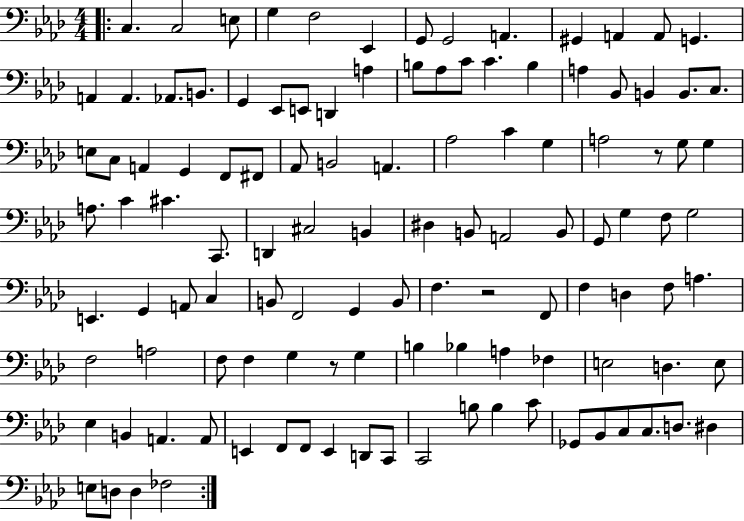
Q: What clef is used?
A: bass